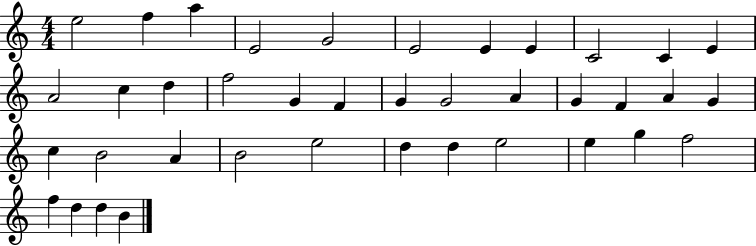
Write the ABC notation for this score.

X:1
T:
M:4/4
L:1/8
K:C
e4 f2 a2 | E4 G4 | E4 E2 E2 | C4 C2 E2 |
A4 c2 d2 | f4 G2 F2 | G2 G4 A2 | G2 F2 A2 G2 |
c2 B4 A2 | B4 e4 | d2 d2 e4 | e2 g2 f4 |
f2 d2 d2 B2 |]